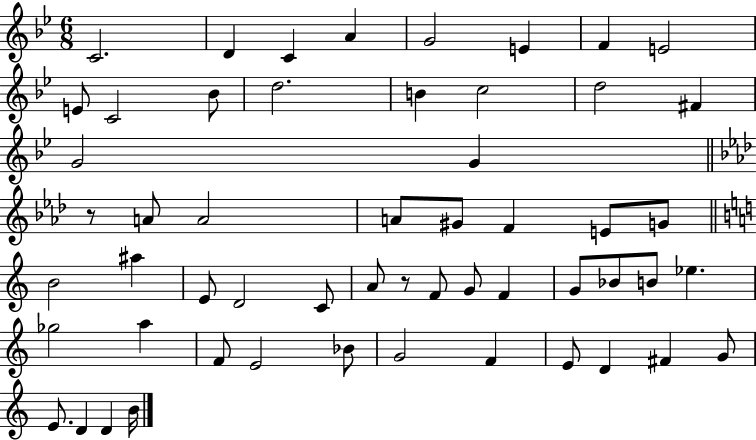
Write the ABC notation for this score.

X:1
T:
M:6/8
L:1/8
K:Bb
C6 | D2 C2 A2 | G4 =E2 | F2 =E4 |
=E C4 B | d6 | =B2 c4 | d4 ^F2 |
G4 G2 ||
K:Ab
z =A =A4 | =A ^G F2 =E =G ||
K:C
B4 ^a2 | E D4 C | A z F G F2 | G _B =B _e3 |
_g4 a2 | F E4 _B | G4 F2 | E D2 ^F2 G |
E3/2 D2 D2 B/2 |]